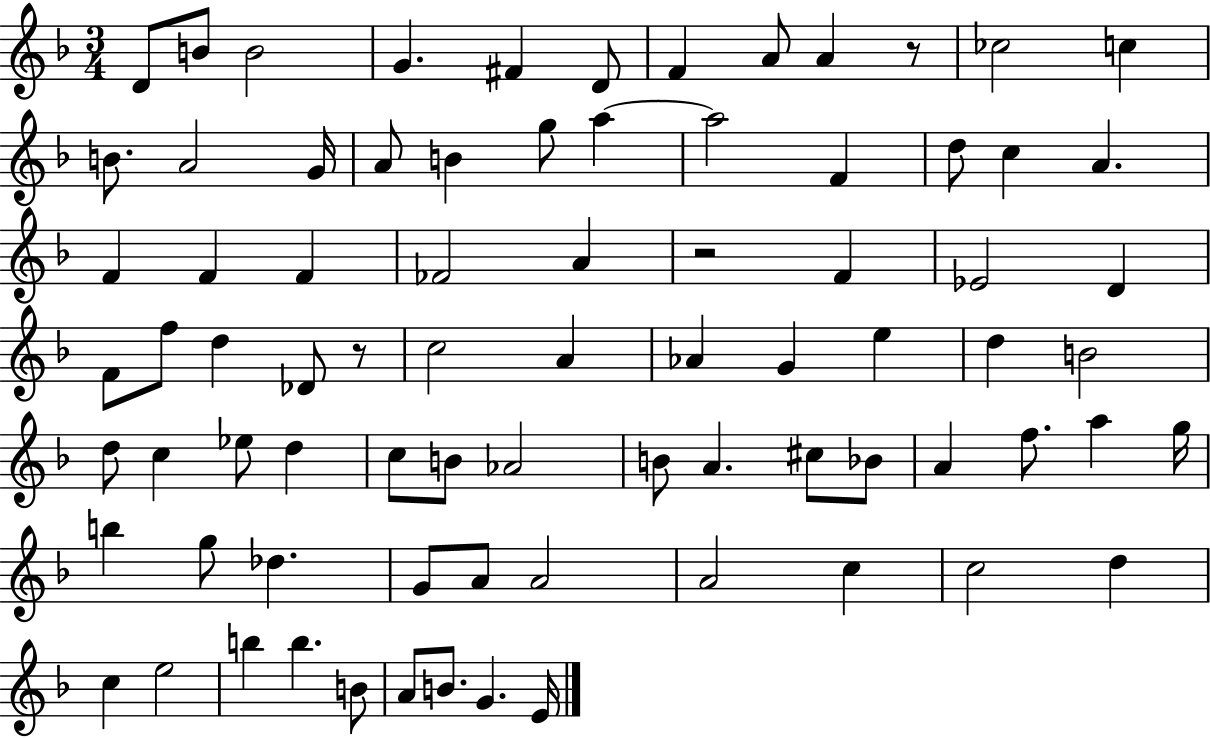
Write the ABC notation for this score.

X:1
T:
M:3/4
L:1/8
K:F
D =B =B4 | G3 ^F2 D | F2 A A2 z | _c4 =c2 |
=B3/2 A4 G/2 | A =B2 g a2- | a4 F2 | d c2 A3 |
F2 F2 F2 | _F4 A2 | z4 F2 | _E4 D2 |
F f d2 _D z | c4 A2 | _A2 G2 e2 | d2 =B4 |
d c2 _e d2 | c =B _A4 | =B A3 ^c _B | A2 f3/2 a2 g/2 |
=b2 g _d3 | G A A4 | A4 c2 | c4 d2 |
c2 e4 | =b2 =b3 =B | A =B3/2 G3 E/2 |]